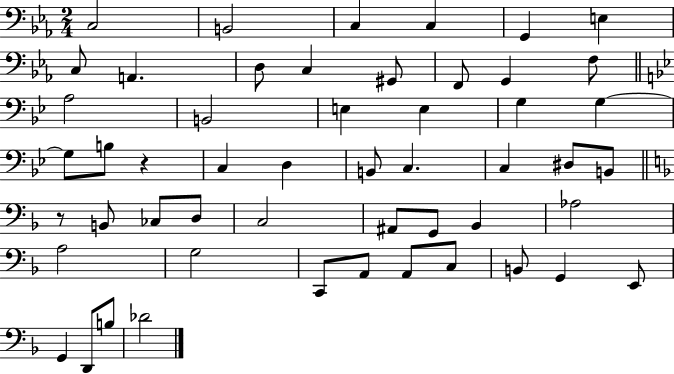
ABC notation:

X:1
T:
M:2/4
L:1/8
K:Eb clef=bass
C,4 | =B,,4 | C,2 C,2 | G,,2 =E,2 |
C, =A,,3 | D, C,2 ^G,, | F,, G,,2 F, ||
K:Bb clef=bass
A,4 | =B,,4 | =E,2 =E,2 | G,2 G,2- |
G, =B, z2 | C,2 D,2 | =B,, C,3 | C,2 ^D, =B,, ||
K:F clef=bass
z =B,, _C, D, | C,4 | ^A,, G,, B,,2 | _A,4 |
A,4 | G,4 | C,, A,, A,, C, | =B,, G,,2 E,, |
G,,2 D,, =B, | _D4 |]